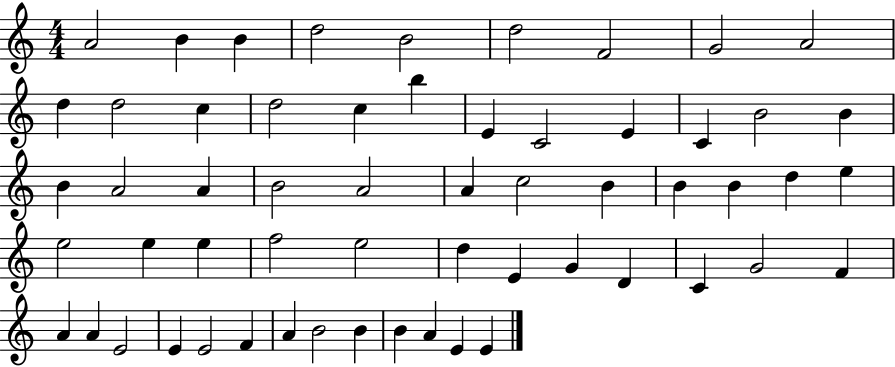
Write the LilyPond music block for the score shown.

{
  \clef treble
  \numericTimeSignature
  \time 4/4
  \key c \major
  a'2 b'4 b'4 | d''2 b'2 | d''2 f'2 | g'2 a'2 | \break d''4 d''2 c''4 | d''2 c''4 b''4 | e'4 c'2 e'4 | c'4 b'2 b'4 | \break b'4 a'2 a'4 | b'2 a'2 | a'4 c''2 b'4 | b'4 b'4 d''4 e''4 | \break e''2 e''4 e''4 | f''2 e''2 | d''4 e'4 g'4 d'4 | c'4 g'2 f'4 | \break a'4 a'4 e'2 | e'4 e'2 f'4 | a'4 b'2 b'4 | b'4 a'4 e'4 e'4 | \break \bar "|."
}